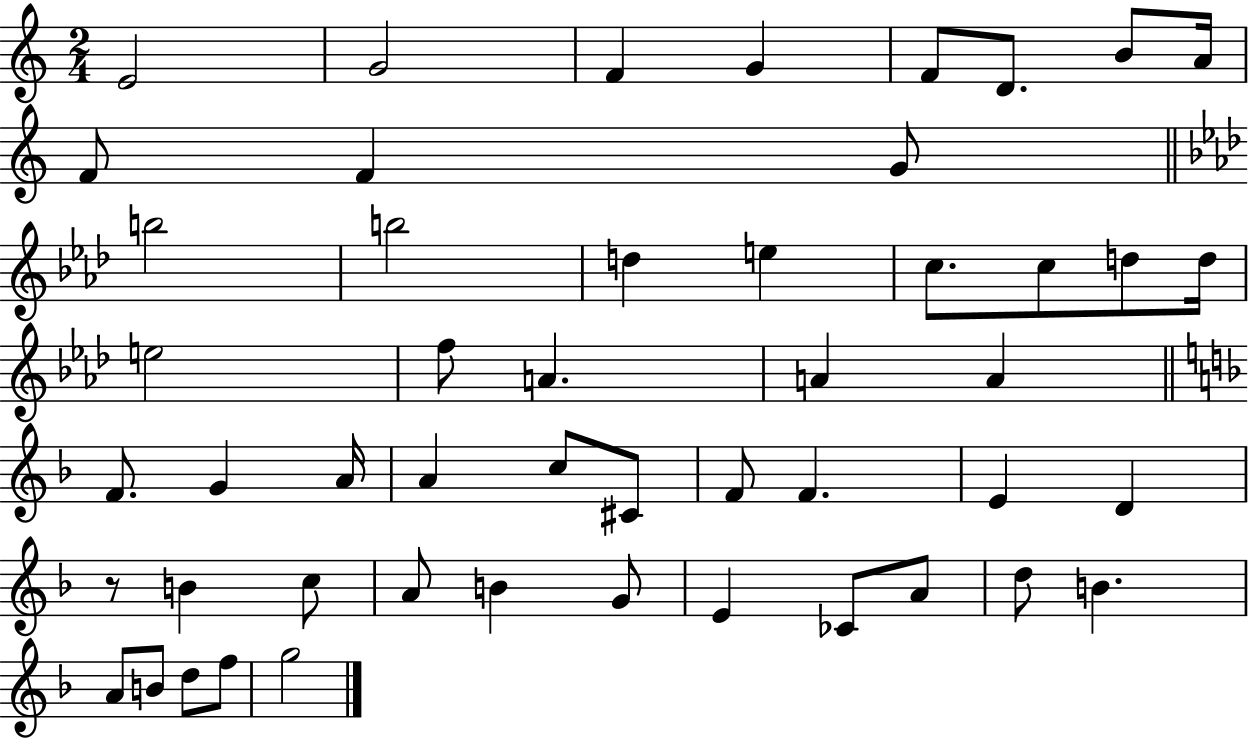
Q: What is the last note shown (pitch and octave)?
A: G5